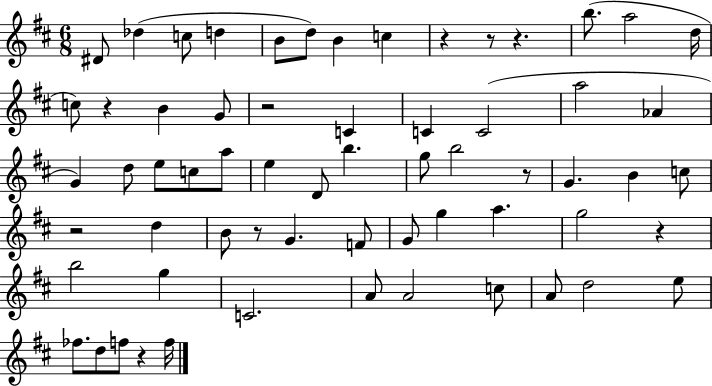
{
  \clef treble
  \numericTimeSignature
  \time 6/8
  \key d \major
  dis'8 des''4( c''8 d''4 | b'8 d''8) b'4 c''4 | r4 r8 r4. | b''8.( a''2 d''16 | \break c''8) r4 b'4 g'8 | r2 c'4 | c'4 c'2( | a''2 aes'4 | \break g'4) d''8 e''8 c''8 a''8 | e''4 d'8 b''4. | g''8 b''2 r8 | g'4. b'4 c''8 | \break r2 d''4 | b'8 r8 g'4. f'8 | g'8 g''4 a''4. | g''2 r4 | \break b''2 g''4 | c'2. | a'8 a'2 c''8 | a'8 d''2 e''8 | \break fes''8. d''8 f''8 r4 f''16 | \bar "|."
}